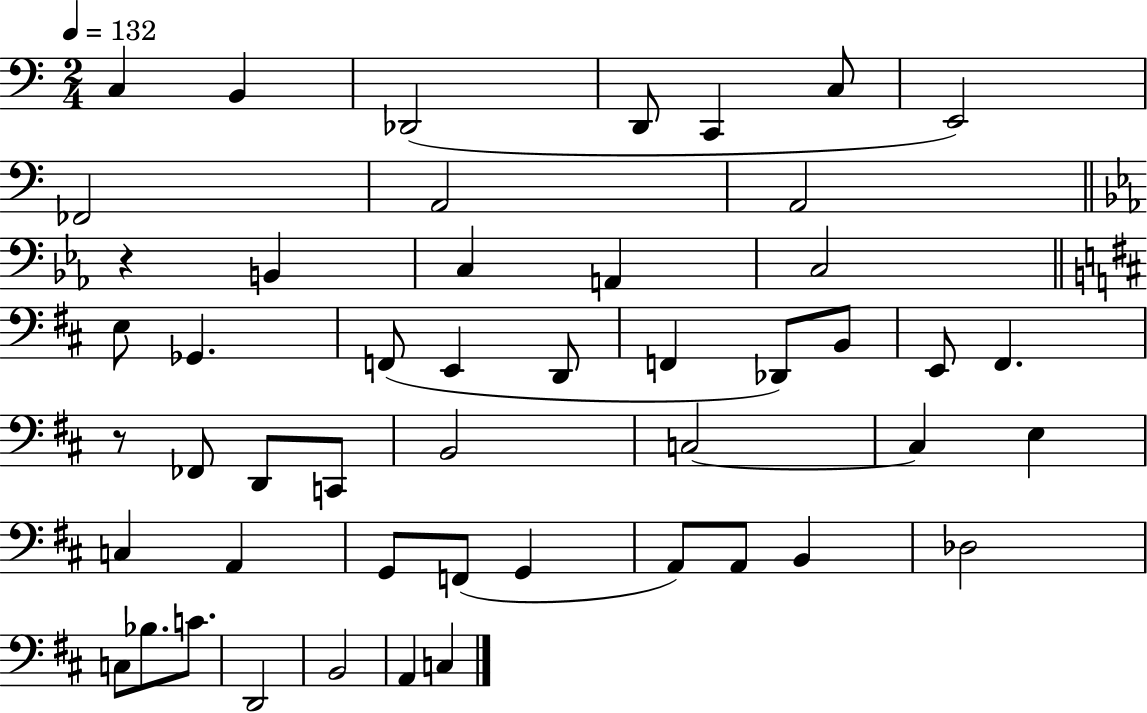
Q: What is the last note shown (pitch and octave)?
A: C3